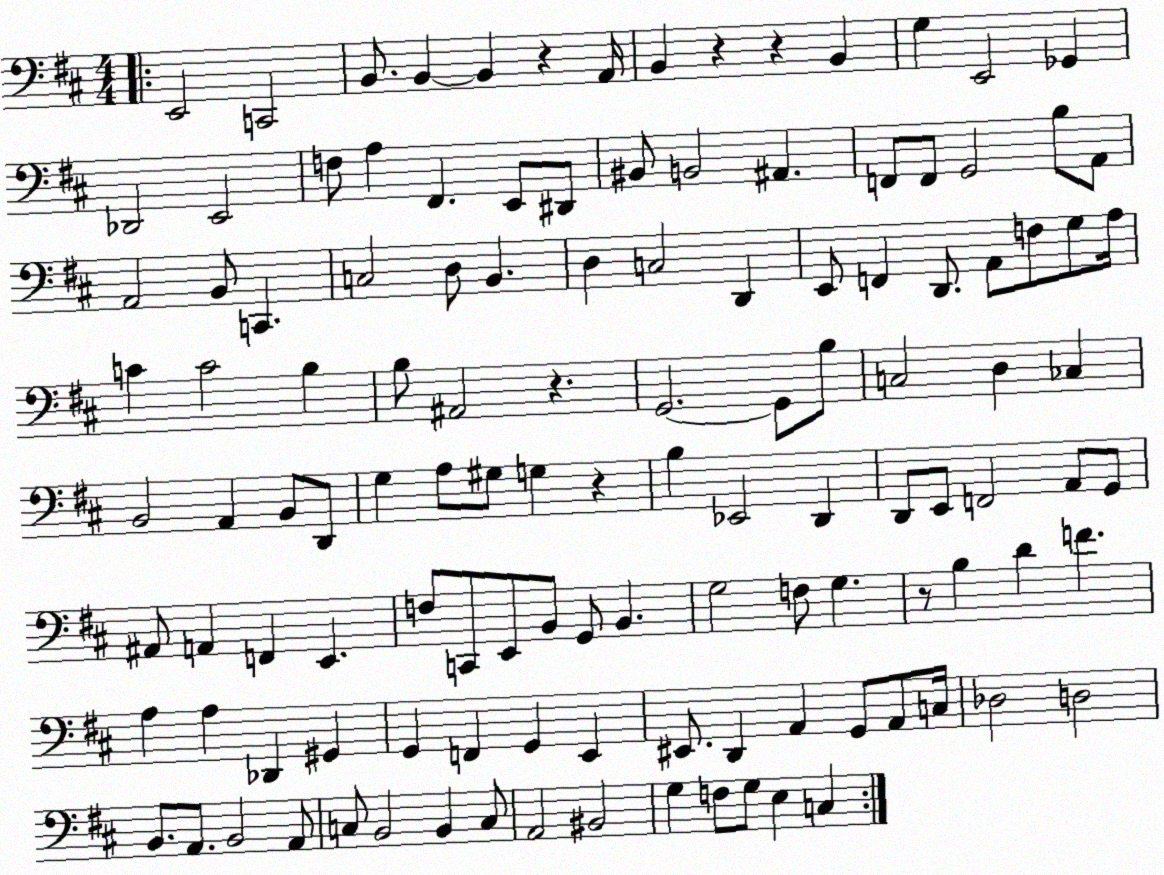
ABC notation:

X:1
T:
M:4/4
L:1/8
K:D clef=bass
|: E,,4 =C,,4 | B,,3/2 B,,2- B,,2 z2 A,,/2 | B,,2 z2 z2 B,,2 | G,2 E,,4 _G,,2 |
_D,,4 E,,4 | =F, A,2 ^F,,3 E,, ^D,, | ^B,, =B,,4 ^A,,3 | =F,, =F,, G,,4 B, A,, |
A,,4 B,, =C,,3 | =C,4 D, B,,3 | D,2 =C,4 D,,2 | E,, =F,,2 D,,3/2 A,, =F, G, A,/2 |
=C2 =C4 B,2 | B, ^A,,4 z3 | G,,6- G,, B, | =C,4 D,2 _C,2 |
B,,4 A,,2 B,, D,, | G,2 A, ^G, =G,2 z2 | B,2 _E,,4 D,,2 | D,, E,, =F,,4 A,, G,, |
^A,, =A,,2 =F,,2 E,,3 | =F, =C,, E,, B,, G,, B,,3 | G,4 =F, G,3 | z B,2 D2 =F3 |
A,2 A,2 _D,,2 ^G,,2 | G,,2 =F,,2 G,,2 E,,2 | ^E,,3/2 D,,2 A,,2 G,, A,, =C,/2 | _D,4 =D,4 |
B,,3/2 A,,3/2 B,,4 A,, | =C, B,,4 B,,2 =C, | A,,4 ^B,,4 | G,2 =F, G, E,2 =C,2 :|